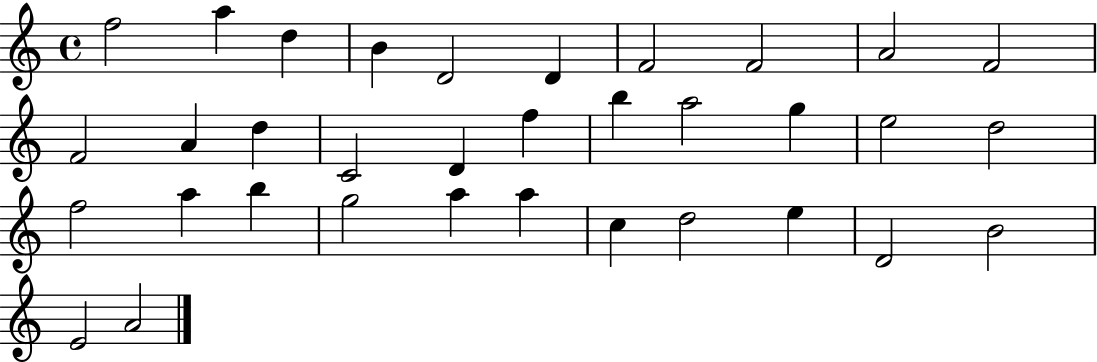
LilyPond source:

{
  \clef treble
  \time 4/4
  \defaultTimeSignature
  \key c \major
  f''2 a''4 d''4 | b'4 d'2 d'4 | f'2 f'2 | a'2 f'2 | \break f'2 a'4 d''4 | c'2 d'4 f''4 | b''4 a''2 g''4 | e''2 d''2 | \break f''2 a''4 b''4 | g''2 a''4 a''4 | c''4 d''2 e''4 | d'2 b'2 | \break e'2 a'2 | \bar "|."
}